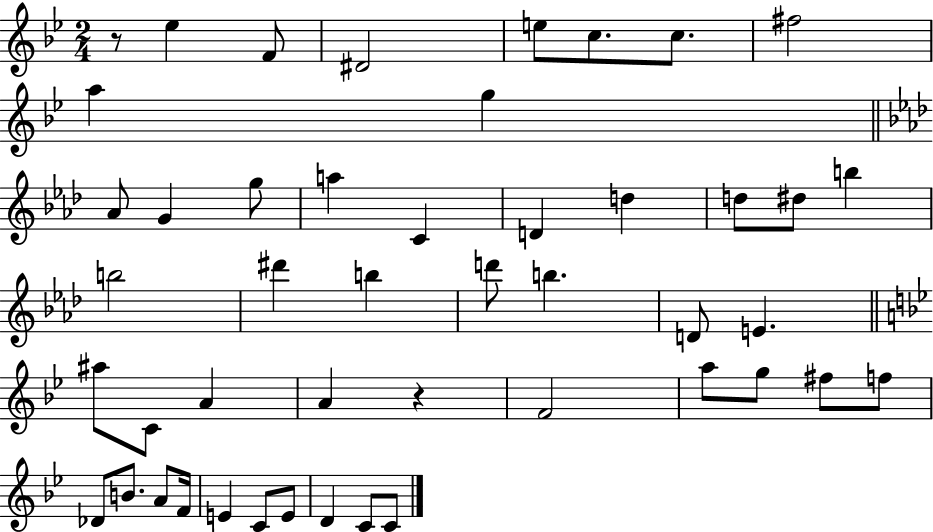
X:1
T:
M:2/4
L:1/8
K:Bb
z e2 F | ^D4 | =e c3/2 c3/2 | ^f4 |
a2 g2 ||
K:Ab
A G2 g | =a2 C2 | =D2 =d2 | =d ^d =b2 |
=b4 | ^d'2 =b2 | =d' =b3 | =D =E3 ||
K:Bb
^a C =A2 | A2 z2 | F4 | a g ^f =f |
_D =B3/2 A F/2 | =E2 C =E | D2 C C |]